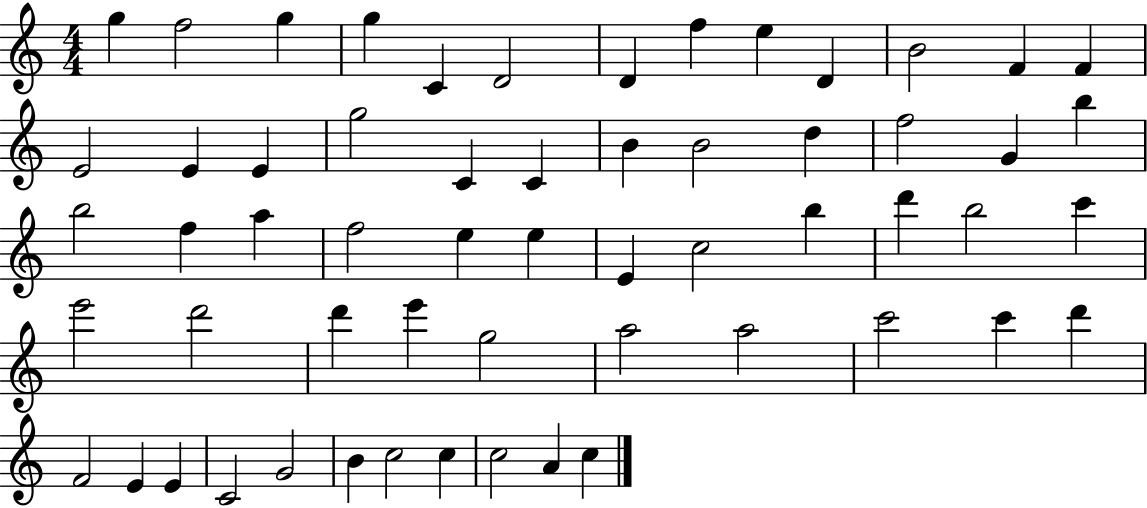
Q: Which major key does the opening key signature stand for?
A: C major